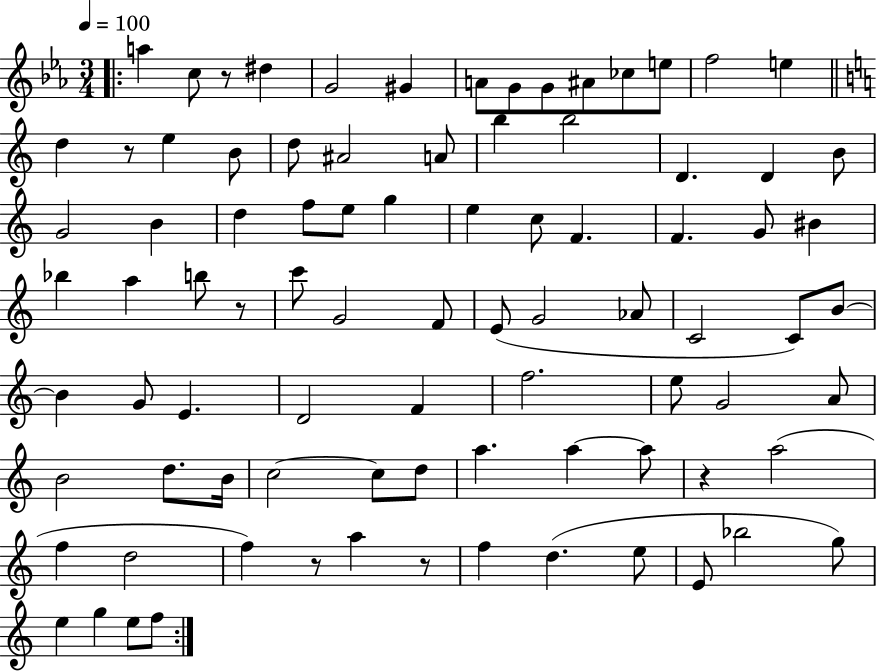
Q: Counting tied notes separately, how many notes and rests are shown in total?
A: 87